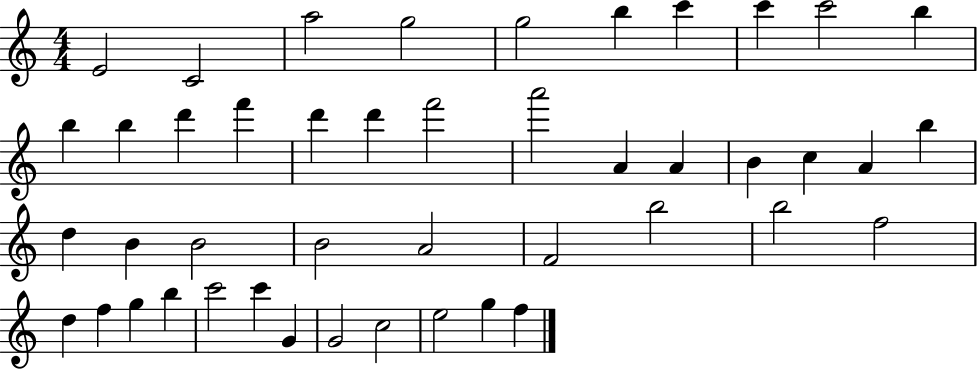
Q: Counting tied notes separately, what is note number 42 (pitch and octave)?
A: C5